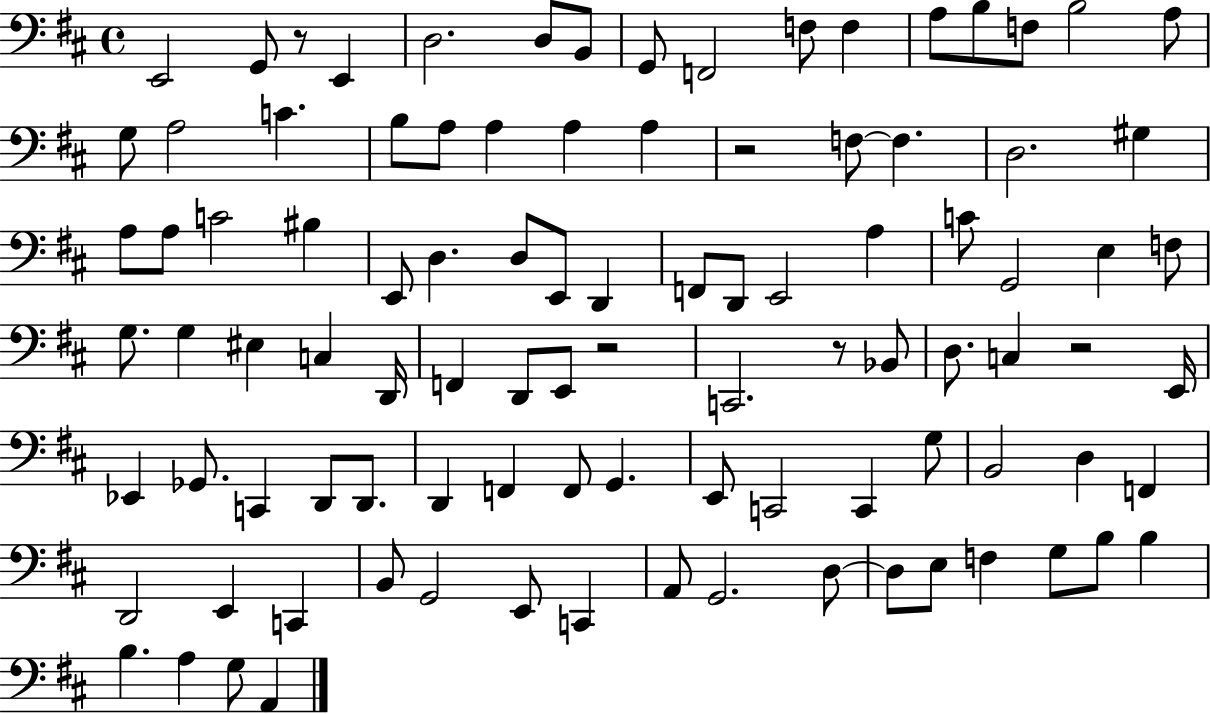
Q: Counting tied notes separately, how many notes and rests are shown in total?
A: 98